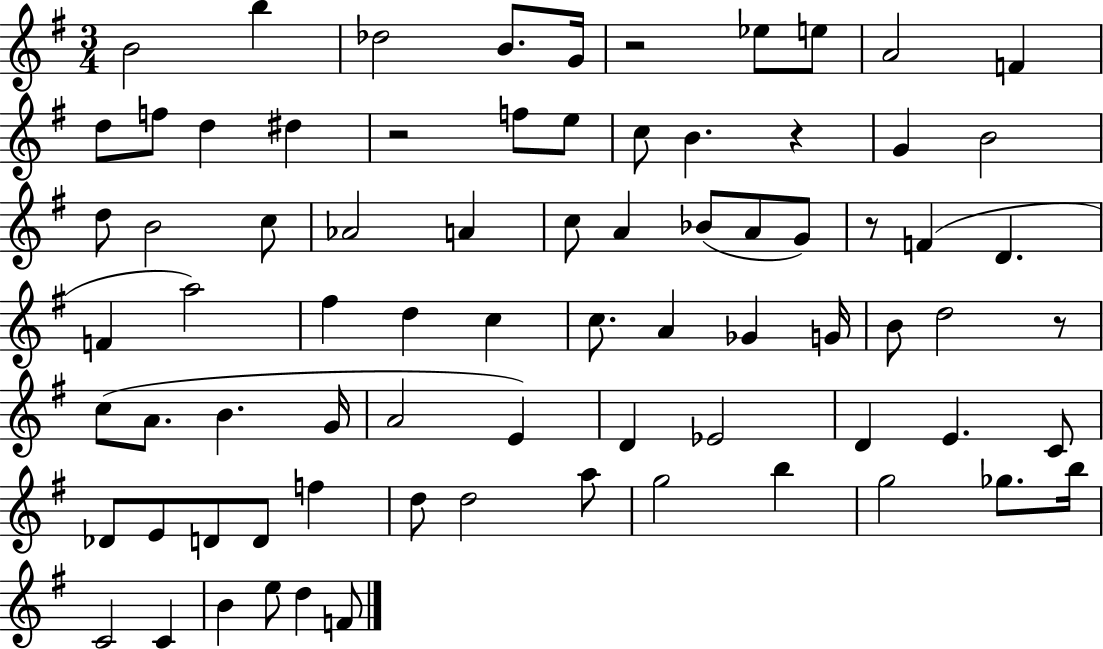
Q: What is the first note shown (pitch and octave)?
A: B4